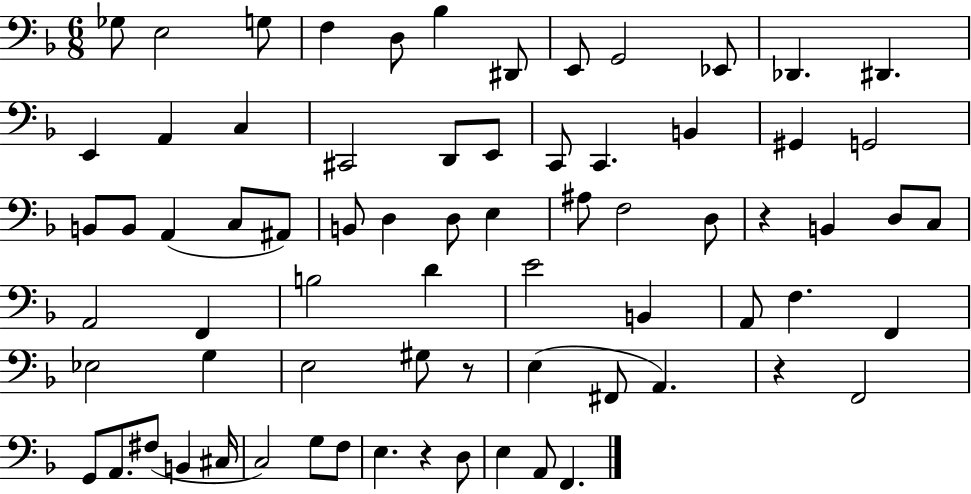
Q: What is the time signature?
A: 6/8